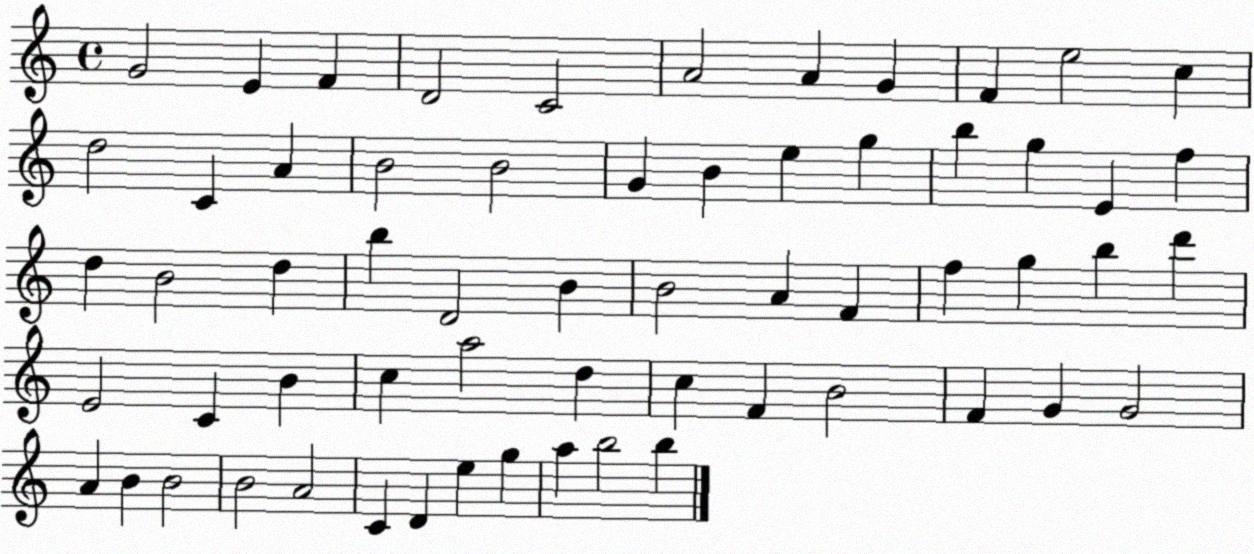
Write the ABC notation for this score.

X:1
T:
M:C
L:1/8
K:C
G4 E2 F2 | D4 C4 | A4 A2 G2 | F2 e4 c2 |
d4 C2 A2 | B4 B4 | G2 B2 e2 g2 | b2 g2 E2 f2 |
d2 B4 d2 | b2 D4 B2 | B4 A2 F2 | f2 g2 b2 d'2 |
E4 C2 B2 | c2 a4 d2 | c2 F2 B4 | F2 G2 G4 |
A2 B2 B4 | B4 A4 | C2 D2 e2 g2 | a2 b4 b2 |]